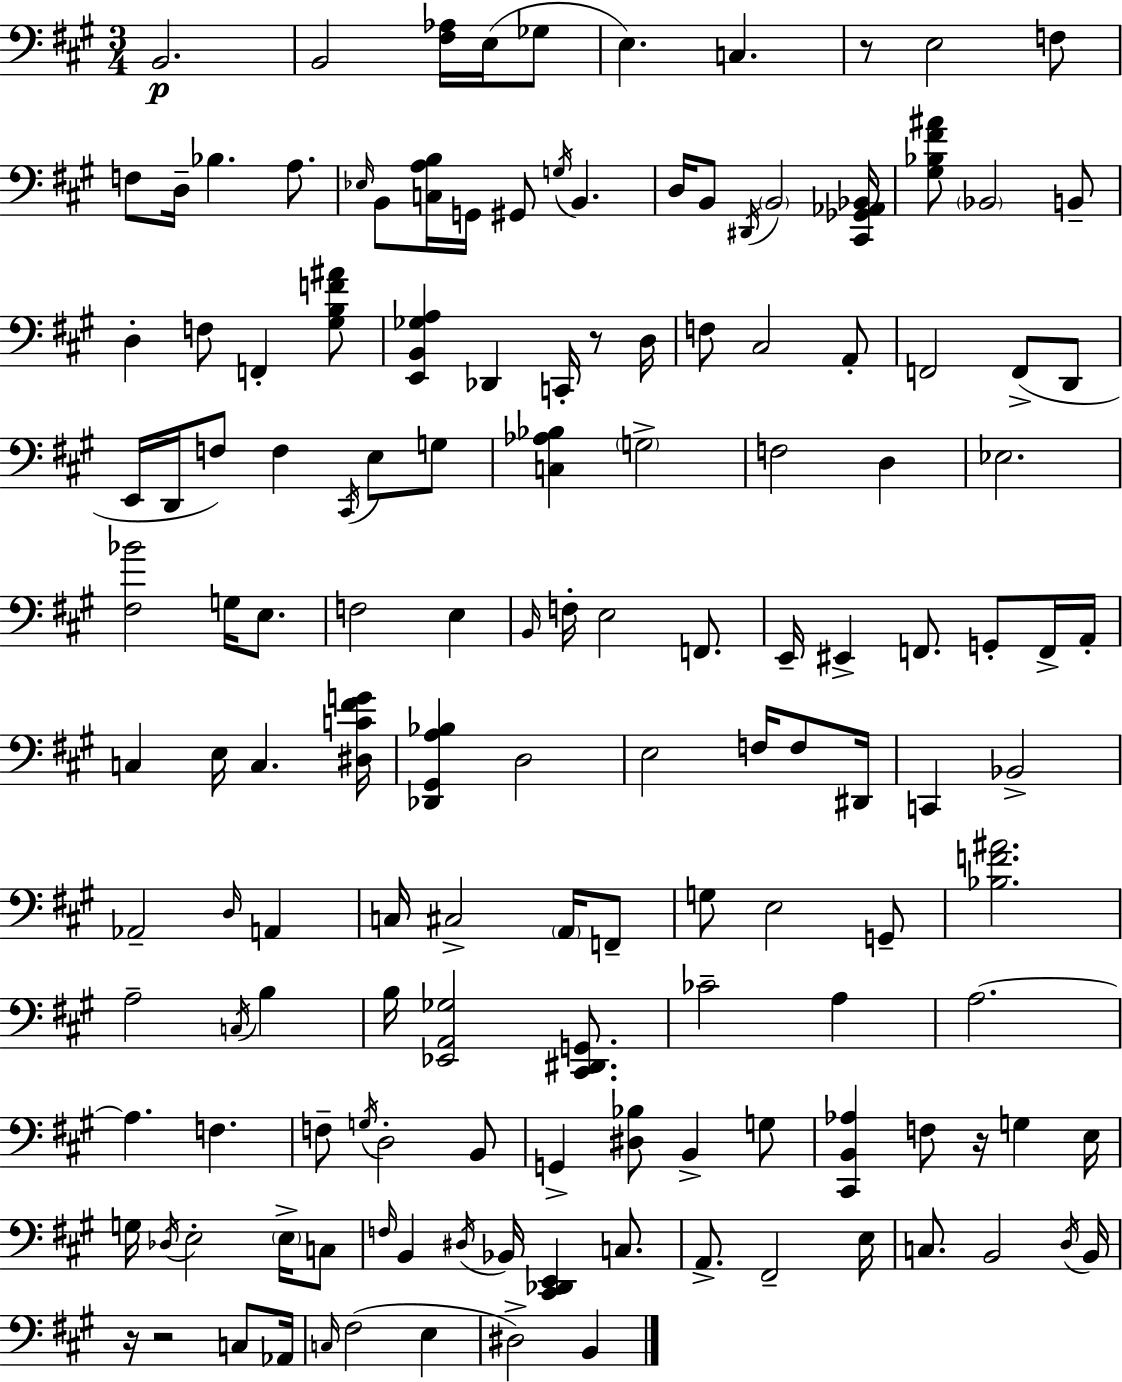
X:1
T:
M:3/4
L:1/8
K:A clef=bass
!p!B,,6 | B,,4 [F,_A,]/2 (E,/2 _G, | E,3) =C,3 | z E,4 =F, |
=F, !tenuto!D,/2 _B,3 A,3/2 | {_E,/2} B,, [=C,A,B,]/2 =G,,/2 ^G,, {/=G,/2} B,,3 | D,/2 B,, {/^D,,/2} B,,4 [C,,_G,,_A,,_B,,]/2 | [G,_B,F^A] _B,,4 !tenuto!=B,, |
.D,2 =F, .=F,,2 [G,B,=F^A] | [E,,B,,_G,A,]2 _D,,2 .=C,,/2 z =D,/2 | =F, C,4 .A,, | =F,,4 (!accent!=F,, D,, |
E,,/2 D,,/2 =F,) =F,2 {/C,,/2} E, =G, | [=C,_A,_B,]2 !accent!=G,4 | =F,4 D,2 | _E,6 |
[F,_B]4 =G,/2 E,3/2 | =F,4 E,2 | {B,,/2} .=F,/2 E,4 =F,,3/2 | !tenuto!E,,/2 !accent!^E,,2 =F,,3/2 .=G,, !accent!=F,,/2 .A,,/2 |
=C,2 E,/2 =C,3 [^D,=CF=G]/2 | [_D,,G,,A,_B,]2 =D,4 | E,4 =F,/2 =F, ^D,,/2 | =C,,2 !accent!_B,,4 |
!tenuto!_A,,4 {D,/2} =A,,2 | =C,/2 !accent!^C,4 A,,/2 !tenuto!=F,, | =G, E,4 !tenuto!=G,, | [_B,=F^A]6 |
!tenuto!A,4 {/=C,/2} B,2 | B,/2 [_E,,A,,_G,]4 [C,,^D,,=G,,]3/2 | !tenuto!_C4 A,2 | A,6- |
A,3 =F,3 | !tenuto!=F, {/=G,/2} .D,4 B,, | !accent!=G,,2 [^D,_B,] !accent!=B,,2 =G, | [C,,B,,_A,]2 =F, z/2 =G,2 E,/2 |
=G,/2 {/_D,/2} .E,4 !accent!E,/2 =C, | {=F,/2} B,,2 {/^D,/2} _B,,/2 [C,,_D,,E,,]2 =C,3/2 | !accent!A,,3/2 !tenuto!F,,4 E,/2 | =C,3/2 B,,4 {/D,/2} B,,/2 |
z/2 z4 =C, _A,,/2 | {=C,/2} (F,4 E,2 | !accent!^D,4) B,,2 |]